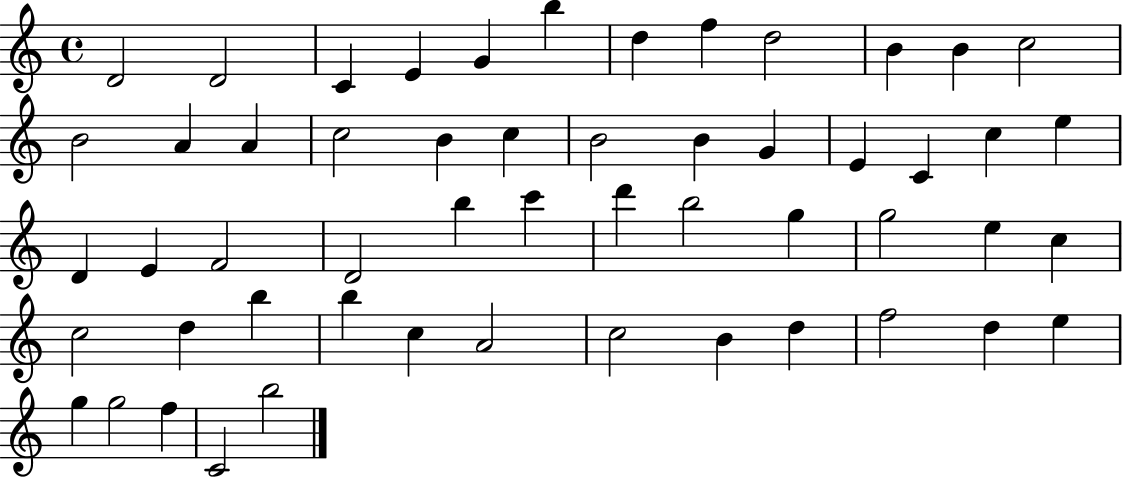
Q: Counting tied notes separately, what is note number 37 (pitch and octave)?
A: C5